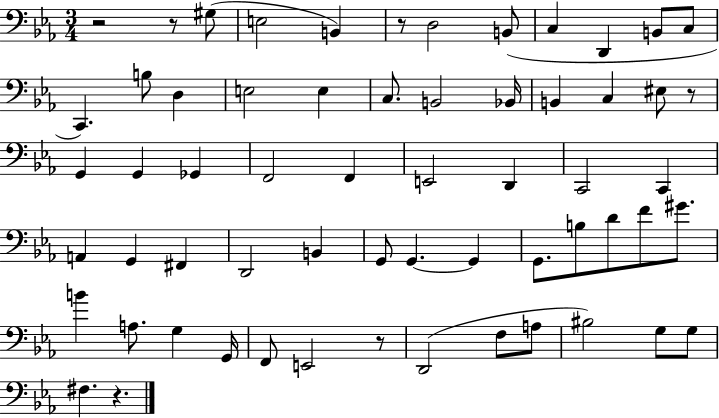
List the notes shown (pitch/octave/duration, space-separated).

R/h R/e G#3/e E3/h B2/q R/e D3/h B2/e C3/q D2/q B2/e C3/e C2/q. B3/e D3/q E3/h E3/q C3/e. B2/h Bb2/s B2/q C3/q E#3/e R/e G2/q G2/q Gb2/q F2/h F2/q E2/h D2/q C2/h C2/q A2/q G2/q F#2/q D2/h B2/q G2/e G2/q. G2/q G2/e. B3/e D4/e F4/e G#4/e. B4/q A3/e. G3/q G2/s F2/e E2/h R/e D2/h F3/e A3/e B#3/h G3/e G3/e F#3/q. R/q.